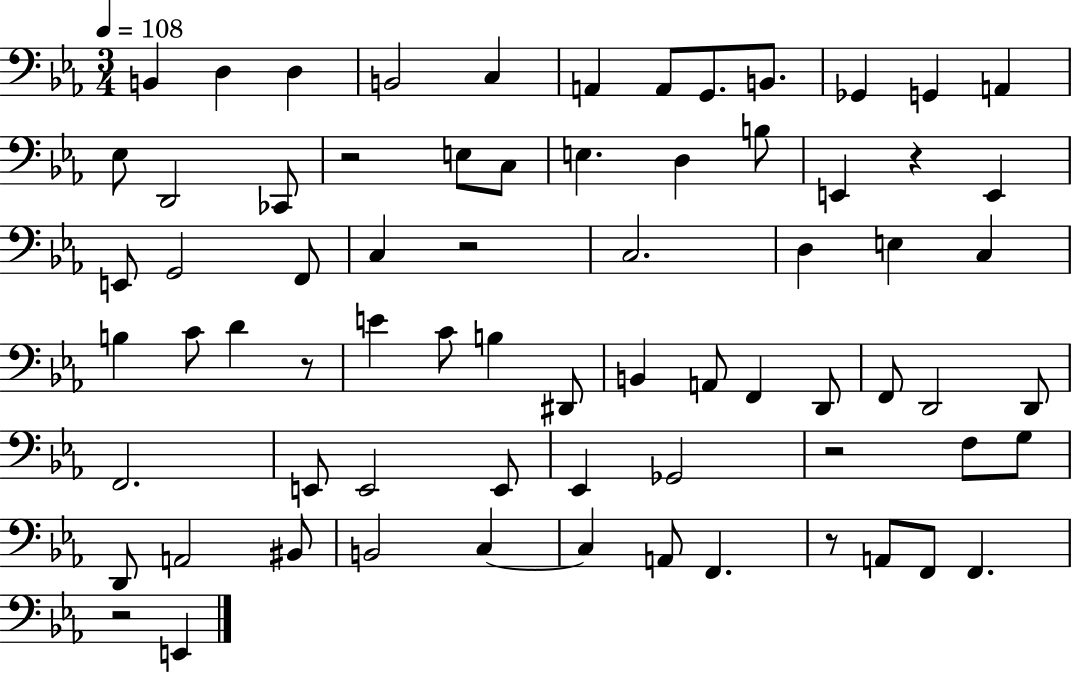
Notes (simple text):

B2/q D3/q D3/q B2/h C3/q A2/q A2/e G2/e. B2/e. Gb2/q G2/q A2/q Eb3/e D2/h Cb2/e R/h E3/e C3/e E3/q. D3/q B3/e E2/q R/q E2/q E2/e G2/h F2/e C3/q R/h C3/h. D3/q E3/q C3/q B3/q C4/e D4/q R/e E4/q C4/e B3/q D#2/e B2/q A2/e F2/q D2/e F2/e D2/h D2/e F2/h. E2/e E2/h E2/e Eb2/q Gb2/h R/h F3/e G3/e D2/e A2/h B#2/e B2/h C3/q C3/q A2/e F2/q. R/e A2/e F2/e F2/q. R/h E2/q